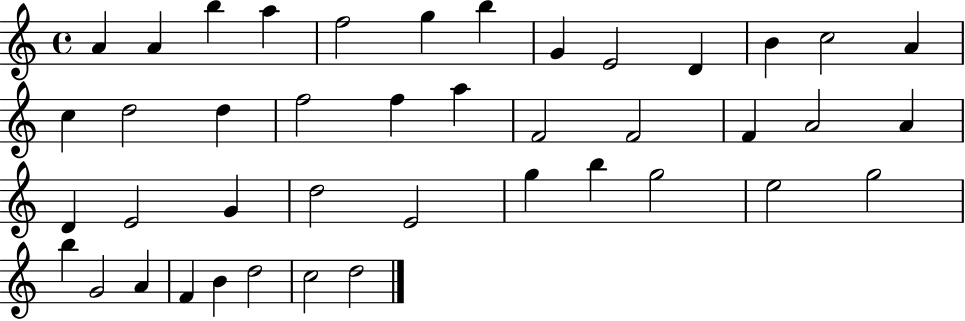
{
  \clef treble
  \time 4/4
  \defaultTimeSignature
  \key c \major
  a'4 a'4 b''4 a''4 | f''2 g''4 b''4 | g'4 e'2 d'4 | b'4 c''2 a'4 | \break c''4 d''2 d''4 | f''2 f''4 a''4 | f'2 f'2 | f'4 a'2 a'4 | \break d'4 e'2 g'4 | d''2 e'2 | g''4 b''4 g''2 | e''2 g''2 | \break b''4 g'2 a'4 | f'4 b'4 d''2 | c''2 d''2 | \bar "|."
}